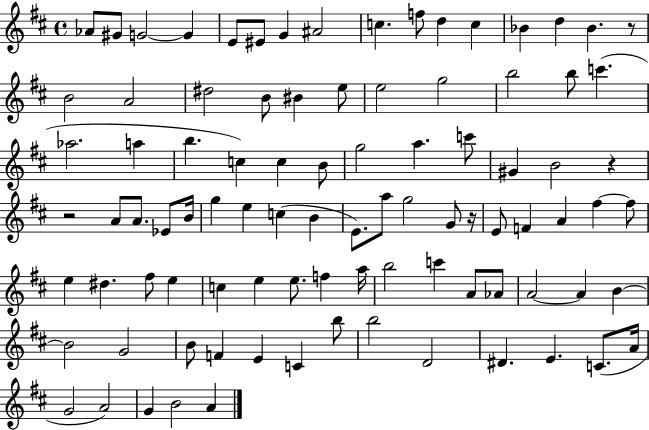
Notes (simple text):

Ab4/e G#4/e G4/h G4/q E4/e E#4/e G4/q A#4/h C5/q. F5/e D5/q C5/q Bb4/q D5/q Bb4/q. R/e B4/h A4/h D#5/h B4/e B#4/q E5/e E5/h G5/h B5/h B5/e C6/q. Ab5/h. A5/q B5/q. C5/q C5/q B4/e G5/h A5/q. C6/e G#4/q B4/h R/q R/h A4/e A4/e. Eb4/e B4/s G5/q E5/q C5/q B4/q E4/e. A5/e G5/h G4/e R/s E4/e F4/q A4/q F#5/q F#5/e E5/q D#5/q. F#5/e E5/q C5/q E5/q E5/e. F5/q A5/s B5/h C6/q A4/e Ab4/e A4/h A4/q B4/q B4/h G4/h B4/e F4/q E4/q C4/q B5/e B5/h D4/h D#4/q. E4/q. C4/e. A4/s G4/h A4/h G4/q B4/h A4/q